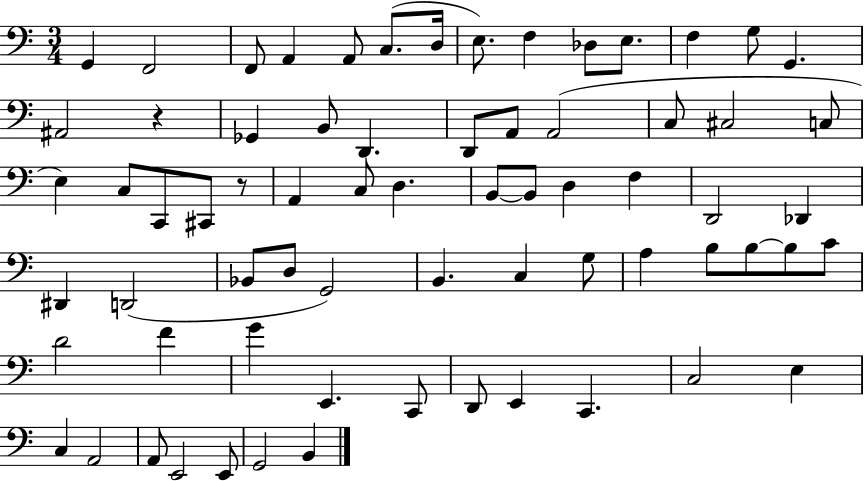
G2/q F2/h F2/e A2/q A2/e C3/e. D3/s E3/e. F3/q Db3/e E3/e. F3/q G3/e G2/q. A#2/h R/q Gb2/q B2/e D2/q. D2/e A2/e A2/h C3/e C#3/h C3/e E3/q C3/e C2/e C#2/e R/e A2/q C3/e D3/q. B2/e B2/e D3/q F3/q D2/h Db2/q D#2/q D2/h Bb2/e D3/e G2/h B2/q. C3/q G3/e A3/q B3/e B3/e B3/e C4/e D4/h F4/q G4/q E2/q. C2/e D2/e E2/q C2/q. C3/h E3/q C3/q A2/h A2/e E2/h E2/e G2/h B2/q